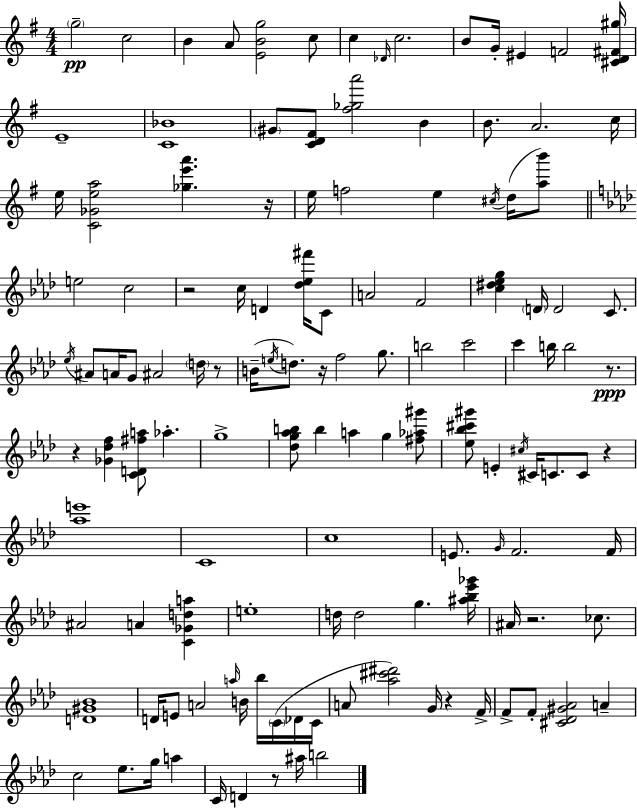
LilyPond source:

{
  \clef treble
  \numericTimeSignature
  \time 4/4
  \key e \minor
  \parenthesize g''2--\pp c''2 | b'4 a'8 <e' b' g''>2 c''8 | c''4 \grace { des'16 } c''2. | b'8 g'16-. eis'4 f'2 <cis' d' fis' gis''>16 | \break e'1-- | <c' bes'>1 | \parenthesize gis'8 <c' d' fis'>8 <fis'' ges'' a'''>2 b'4 | b'8. a'2. c''16 | \break e''16 <c' ges' e'' a''>2 <ges'' e''' a'''>4. r16 | e''16 f''2 e''4 \acciaccatura { cis''16 }( d''16 <a'' b'''>8) | \bar "||" \break \key aes \major e''2 c''2 | r2 c''16 d'4 <des'' ees'' fis'''>16 c'8 | a'2 f'2 | <c'' dis'' ees'' g''>4 \parenthesize d'16 d'2 c'8. | \break \acciaccatura { ees''16 } ais'8 a'16 g'8 ais'2 \parenthesize d''16 r8 | b'16--( \acciaccatura { e''16 } d''8.) r16 f''2 g''8. | b''2 c'''2 | c'''4 b''16 b''2 r8.\ppp | \break r4 <ges' des'' f''>4 <c' d' fis'' a''>8 aes''4.-. | g''1-> | <des'' g'' aes'' b''>8 b''4 a''4 g''4 <fis'' aes'' gis'''>8 | <ees'' bes'' cis''' gis'''>8 e'4-. \acciaccatura { cis''16 } cis'16 c'8. c'8 r4 | \break <aes'' e'''>1 | c'1 | c''1 | e'8. \grace { g'16 } f'2. f'16 | \break ais'2 a'4 <c' ges' d'' a''>4 | e''1-. | d''16 d''2 g''4. <ais'' bes'' ees''' ges'''>16 | ais'16 r2. ces''8. | \break <d' gis' bes'>1 | d'16 e'8 a'2 \grace { a''16 } b'16 bes''16 \parenthesize c'16( des'16 c'16 | a'8 <aes'' cis''' dis'''>2) g'16 r4 f'16-> | f'8-> f'8-. <cis' des' gis' aes'>2 a'4-- | \break c''2 ees''8. g''16 a''4 | c'16 d'4 r8 ais''16 b''2 | \bar "|."
}